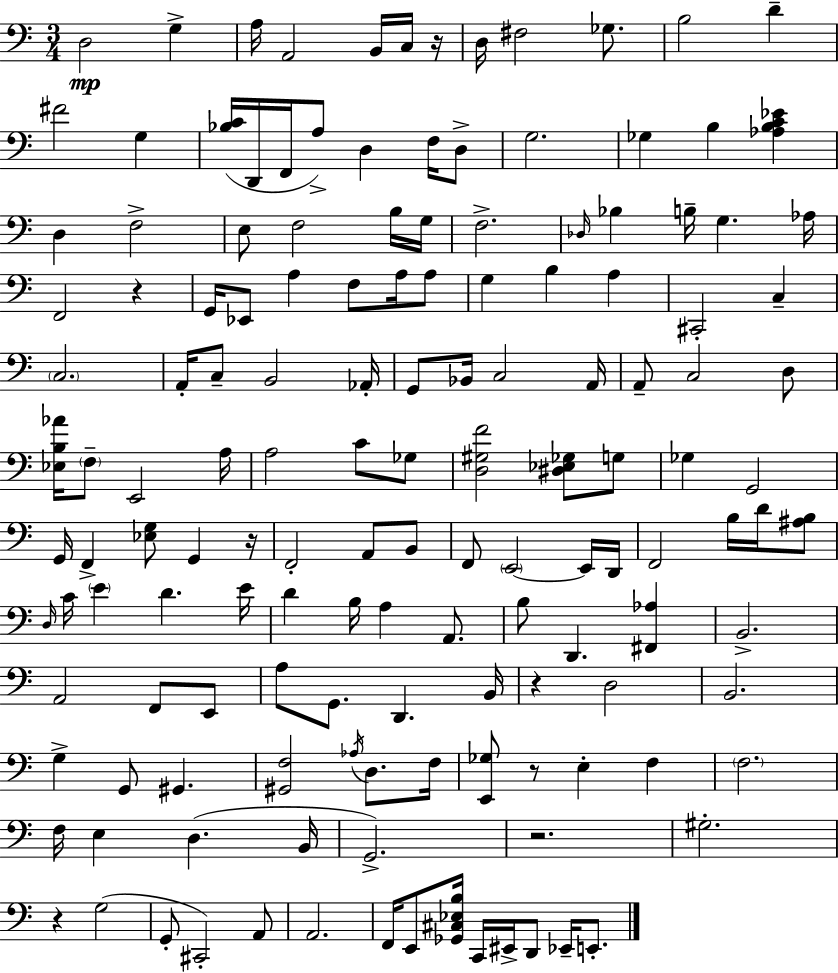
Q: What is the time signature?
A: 3/4